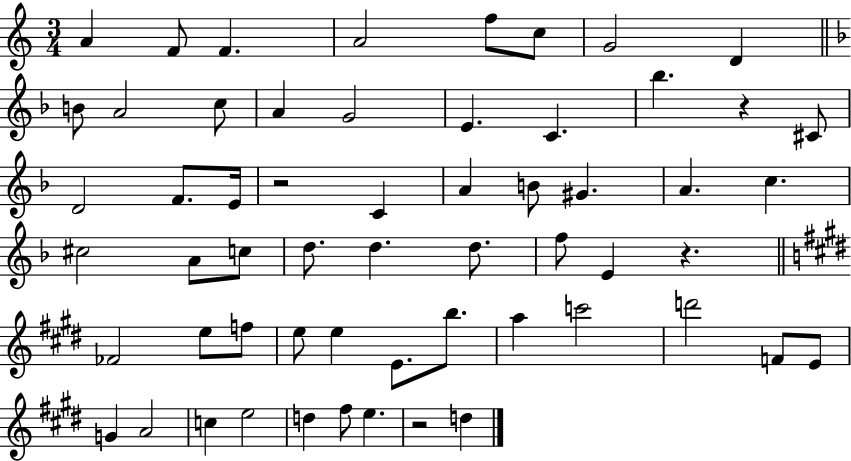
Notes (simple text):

A4/q F4/e F4/q. A4/h F5/e C5/e G4/h D4/q B4/e A4/h C5/e A4/q G4/h E4/q. C4/q. Bb5/q. R/q C#4/e D4/h F4/e. E4/s R/h C4/q A4/q B4/e G#4/q. A4/q. C5/q. C#5/h A4/e C5/e D5/e. D5/q. D5/e. F5/e E4/q R/q. Fb4/h E5/e F5/e E5/e E5/q E4/e. B5/e. A5/q C6/h D6/h F4/e E4/e G4/q A4/h C5/q E5/h D5/q F#5/e E5/q. R/h D5/q